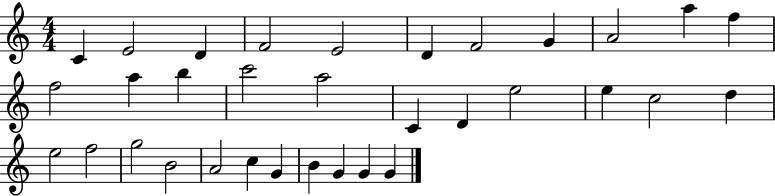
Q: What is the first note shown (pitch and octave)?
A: C4